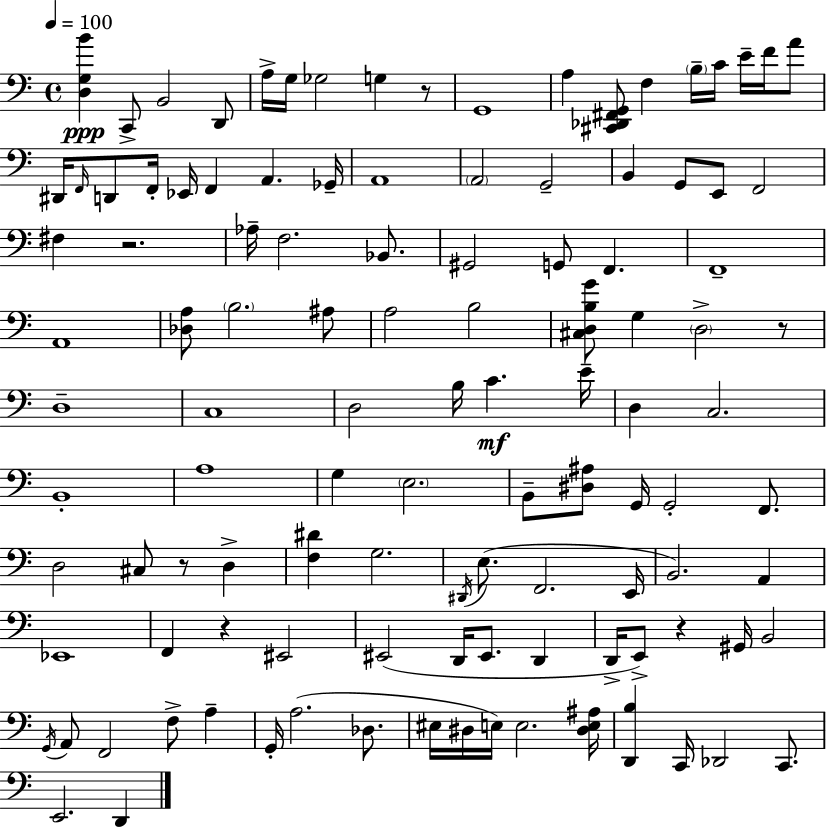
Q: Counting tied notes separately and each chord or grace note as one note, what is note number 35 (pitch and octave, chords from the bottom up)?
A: F3